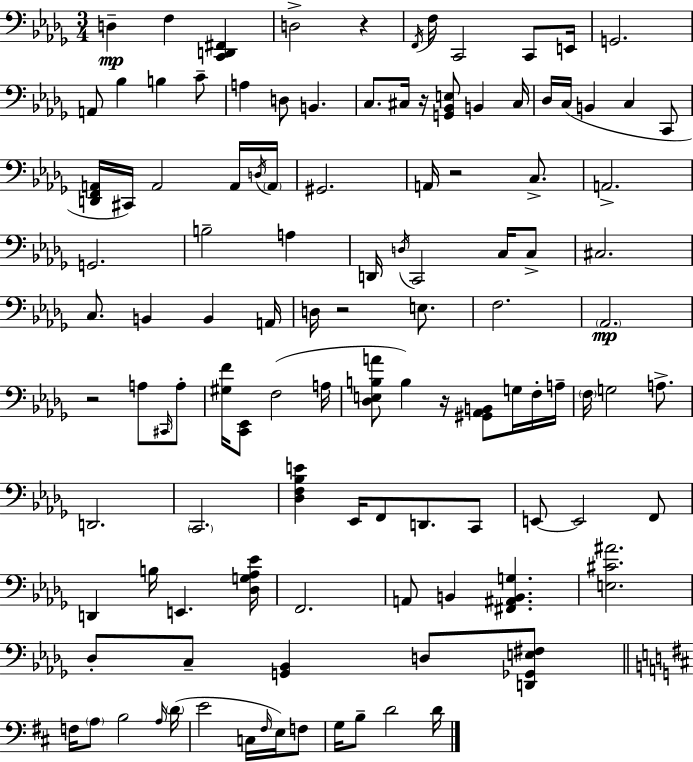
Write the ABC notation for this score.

X:1
T:
M:3/4
L:1/8
K:Bbm clef=bass
!mp!!tenuto!=D,2 F,2 [C,,=D,,^F,,]2 | !accent!=D,4 z2 | {/F,,/2} F,/2 C,,4 C,, =E,,/2 | =G,,6 |
=A,, B,2 =B,2 !tenuto!C | =A,2 =D, =B,,3 | C,3/2 ^C,/2 z/2 [=G,,B,,=E,] =B,,2 ^C,/2 | D,/2 (C,/2 =B,,2 C,2 C,, |
[=D,,F,,=A,,]/2 ^C,,/2) =A,,4 =A,,/2 {/=D,/2} =A,,/2 | ^G,,6 | =A,,/2 z4 !accent!C,3/2 | !accent!=A,,6 |
=G,,6 | !tenuto!=B,4 =A,2 | =D,,/2 {/=D,/2} C,,4 C,/2 !accent!C, | ^C,6 |
C,3/2 =B,,2 =B,,2 =A,,/2 | =D,/2 z4 =E,3/2 | F,6 | !mp!A,,6 |
z4 =A, {^C,,/2} .=A, | [^G,F]/2 [C,,E,,] (F,4 =A,/2 | [D,=E,=B,=A] =B,2) z/2 [^G,,_A,,=B,,] =G,/2 .F,/2 !tenuto!=A,/2 | F,/2 =G,4 !accent!=A,3/2 |
=D,,6 | C,,6 | [D,F,B,=E]2 _E,,/2 F,, =D,,3/2 C,, | =E,,- =E,,4 F,, |
=D,,2 =B,/2 =E,,3 [_D,=G,A,_E]/2 | F,,6 | =A,, =B,,2 [^F,,^A,,=B,,=G,]3 | [=E,^C^A]6 |
.D, !tenuto!C, [=G,,B,,]2 =D, [=D,,_G,,=E,^F,] ||
K:Bm clef=bass
=F,/2 A, B,4 {A,/2} (D/2 | E4 =C,/2 {F,/2} E,/2) =F, | G,/2 !tenuto!B, D4 D/2 |]